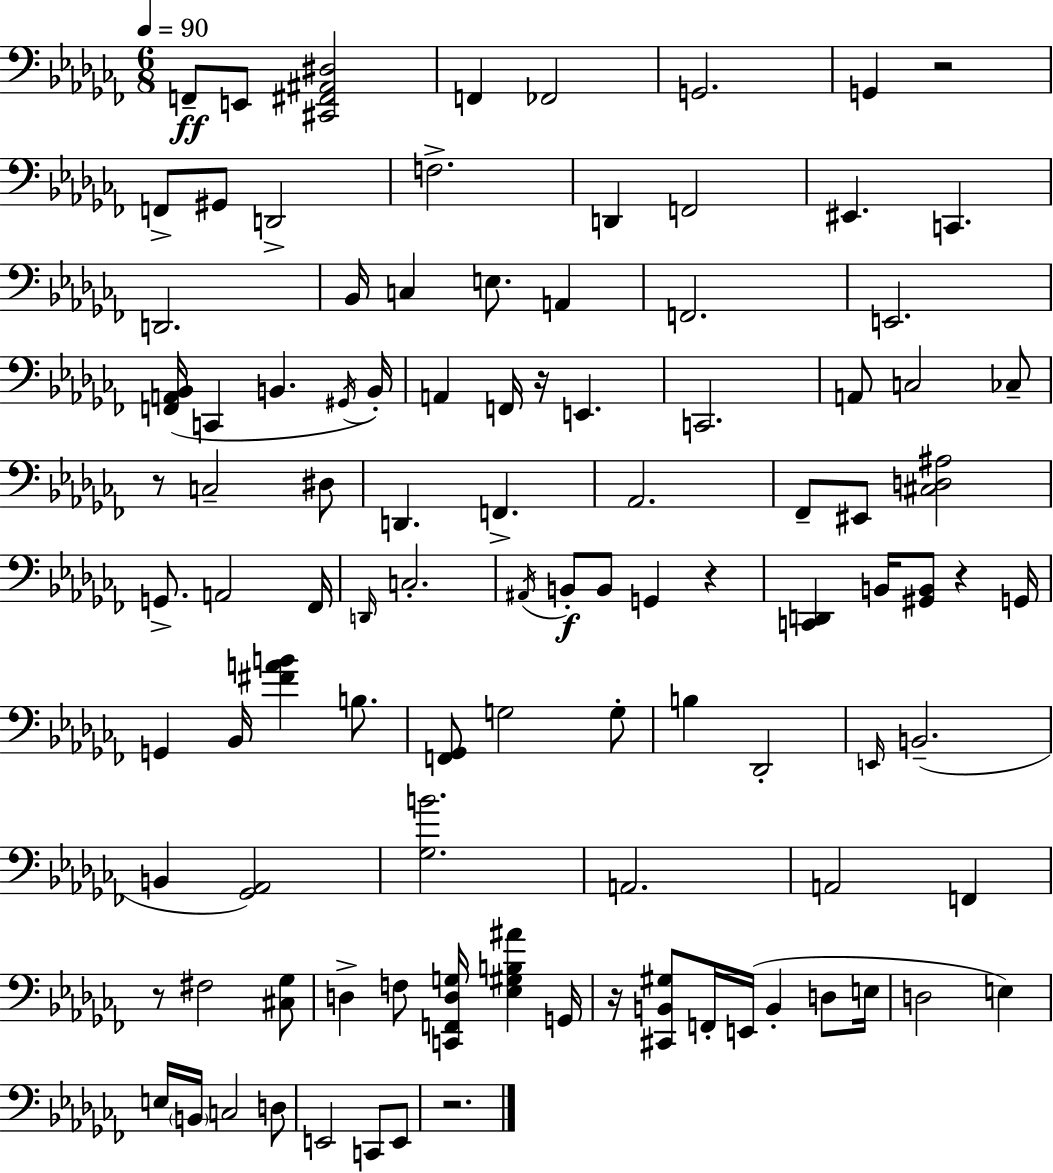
{
  \clef bass
  \numericTimeSignature
  \time 6/8
  \key aes \minor
  \tempo 4 = 90
  f,8--\ff e,8 <cis, fis, ais, dis>2 | f,4 fes,2 | g,2. | g,4 r2 | \break f,8-> gis,8 d,2-> | f2.-> | d,4 f,2 | eis,4. c,4. | \break d,2. | bes,16 c4 e8. a,4 | f,2. | e,2. | \break <f, a, bes,>16( c,4 b,4. \acciaccatura { gis,16 }) b,16-. | a,4 f,16 r16 e,4. | c,2. | a,8 c2 ces8-- | \break r8 c2-- dis8 | d,4. f,4.-> | aes,2. | fes,8-- eis,8 <cis d ais>2 | \break g,8.-> a,2 fes,16 | \grace { d,16 } c2.-. | \acciaccatura { ais,16 } b,8-.\f b,8 g,4 r4 | <c, d,>4 b,16 <gis, b,>8 r4 g,16 | \break g,4 bes,16 <fis' a' b'>4 b8. | <f, ges,>8 g2 g8-. | b4 des,2-. | \grace { e,16 }( b,2.-- | \break b,4 <ges, aes,>2) | <ges b'>2. | a,2. | a,2 f,4 | \break r8 fis2 <cis ges>8 | d4-> f8 <c, f, d g>16 <ees gis b ais'>4 g,16 | r16 <cis, b, gis>8 f,16-. e,16( b,4-. d8 e16 | d2 e4) | \break e16 \parenthesize b,16 c2 d8 | e,2 c,8 e,8 | r2. | \bar "|."
}